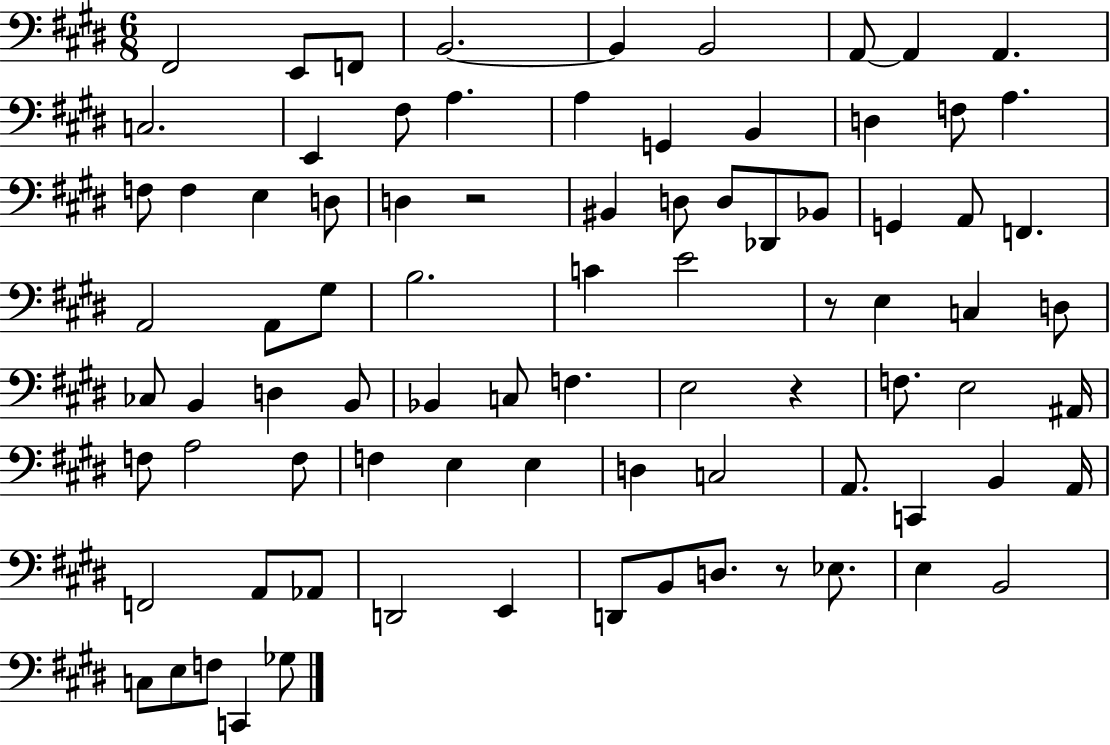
X:1
T:
M:6/8
L:1/8
K:E clef=bass
F,,4 E,, =F,, | B,,6- | B,,2 B,,4 | A,,- A,,2 A,,3 |
=C,6 | E,,2 F, A,3 | A,2 =G,,2 B,,2 | =D,2 =F, A,3 |
=F, =F,2 E,2 =D, | =D,2 z4 | ^B,,2 =D, =D, _D,, _B,, | =G,,2 A,, =F,,3 |
A,,4 A,, G, | B,6 | =C2 E4 | z E,2 =C,2 =D, |
_C, B,,2 =D,2 B,, | _B,,2 =C, =F,3 | E,4 z2 | =F,3/2 E,4 ^A,,/2 |
=F, A,4 =F, | =F,2 E,2 E,2 | =D,2 =C,4 | A,,3/2 =C,,2 B,,2 A,,/2 |
=F,,4 A,, _A,, | =D,,4 E,,2 | =D,, B,, =D,3/2 z _E,3/2 | E,2 B,,4 |
=C, E, =F, =C,,2 _G, |]